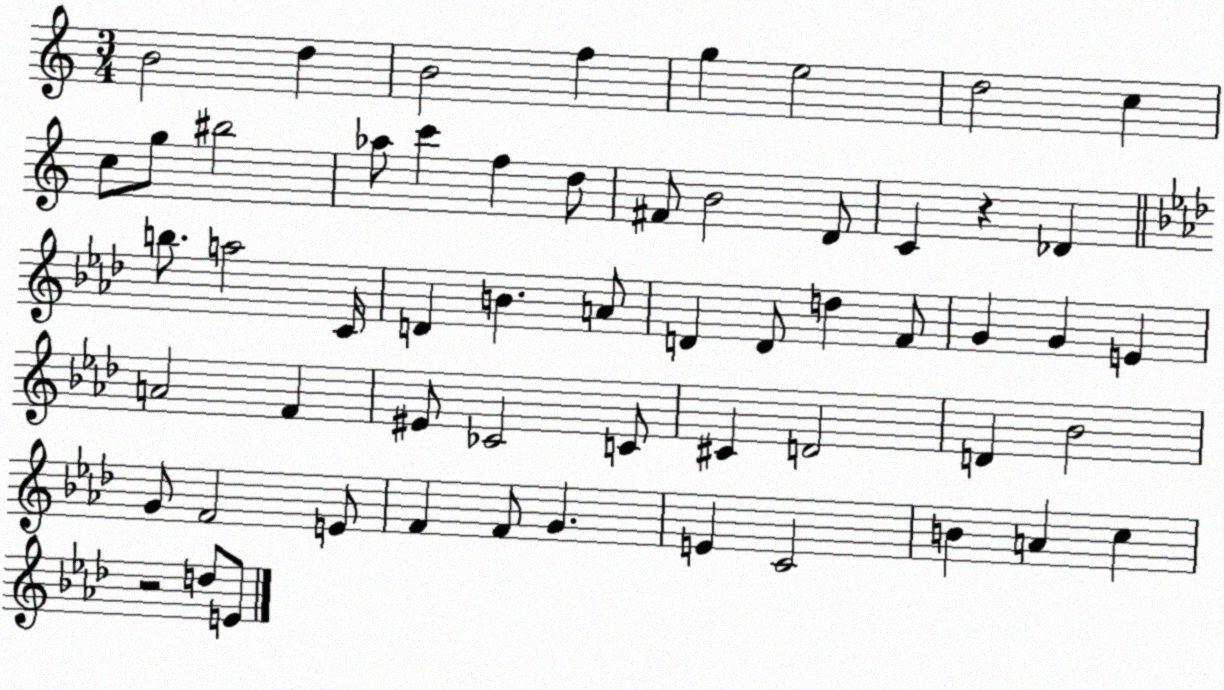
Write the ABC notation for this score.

X:1
T:
M:3/4
L:1/8
K:C
B4 d2 | B4 f2 | g2 e4 | d4 c2 |
c g ^b4 | _a c'2 f2 d | ^F B4 D | C2 z2 _D2 ||
K:Fm
=b3/2 =a4 C/2 | =D2 =B3 =A | =D2 =D =d2 F | G2 G2 =E2 |
=A4 F2 | ^E _C4 =C | ^C2 =D4 | =D2 B4 |
G F4 =E | F2 F G3 | =E2 C4 | =B2 =A2 c2 |
z4 =d =E |]